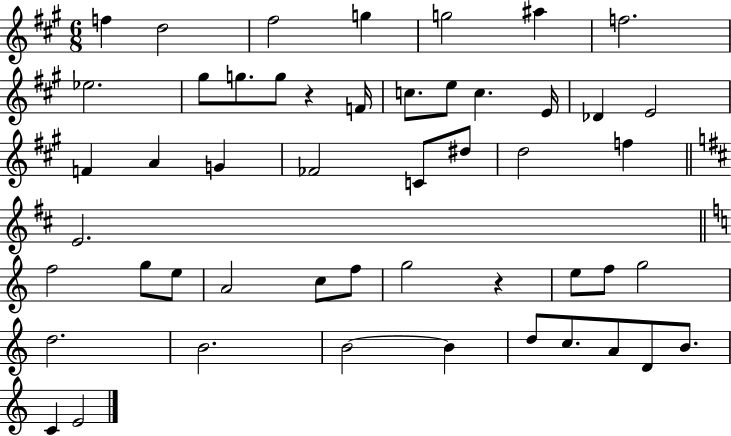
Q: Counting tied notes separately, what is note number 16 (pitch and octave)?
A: E4